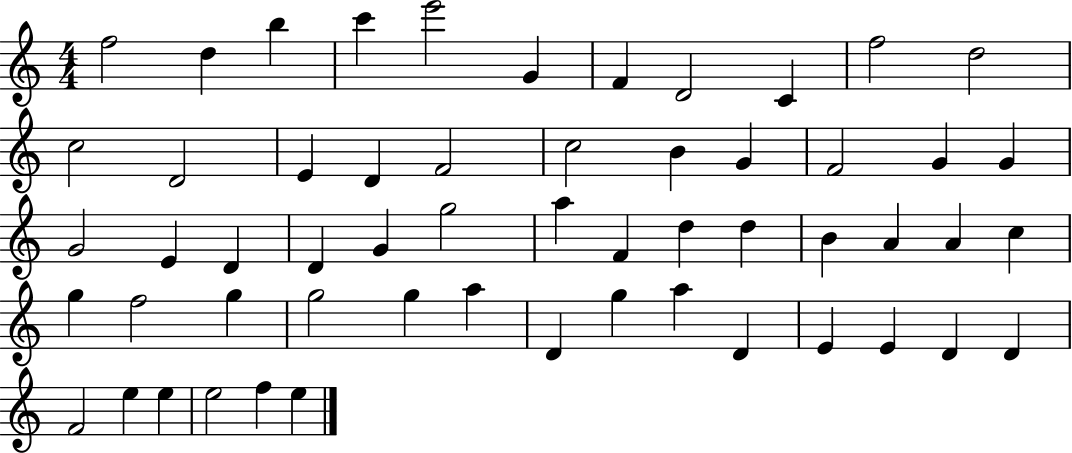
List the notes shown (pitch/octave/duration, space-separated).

F5/h D5/q B5/q C6/q E6/h G4/q F4/q D4/h C4/q F5/h D5/h C5/h D4/h E4/q D4/q F4/h C5/h B4/q G4/q F4/h G4/q G4/q G4/h E4/q D4/q D4/q G4/q G5/h A5/q F4/q D5/q D5/q B4/q A4/q A4/q C5/q G5/q F5/h G5/q G5/h G5/q A5/q D4/q G5/q A5/q D4/q E4/q E4/q D4/q D4/q F4/h E5/q E5/q E5/h F5/q E5/q